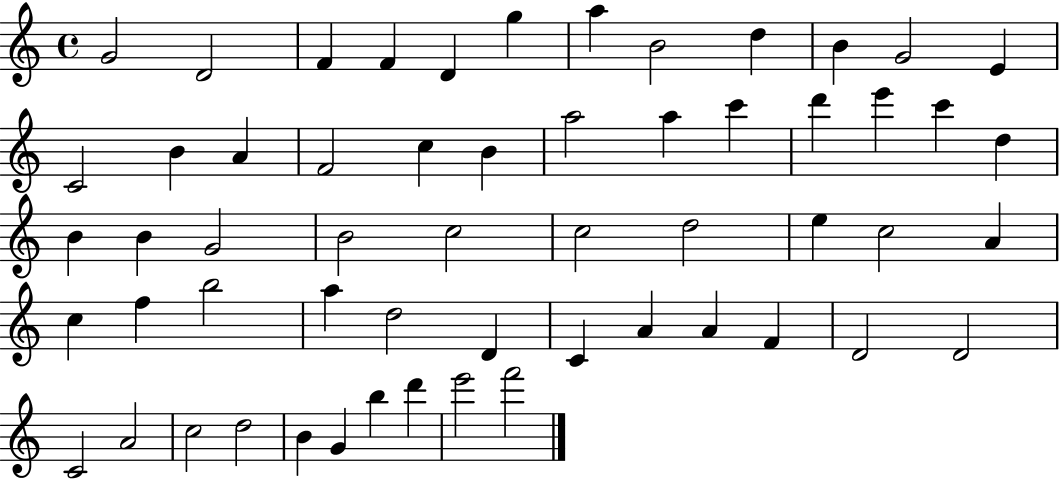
X:1
T:
M:C
L:1/8
K:C
G4 D4 | F2 F2 D2 g2 | a2 B4 d2 | B2 G4 E2 |
C4 B2 A2 | F4 c2 B2 | a4 a2 c'2 | d'2 e'2 c'2 d2 |
B2 B2 G4 | B4 c4 | c4 d4 | e2 c4 A2 |
c2 f2 b4 | a2 d4 D2 | C2 A2 A2 F2 | D4 D4 |
C4 A4 | c4 d4 | B2 G2 b2 d'2 | e'4 f'4 |]